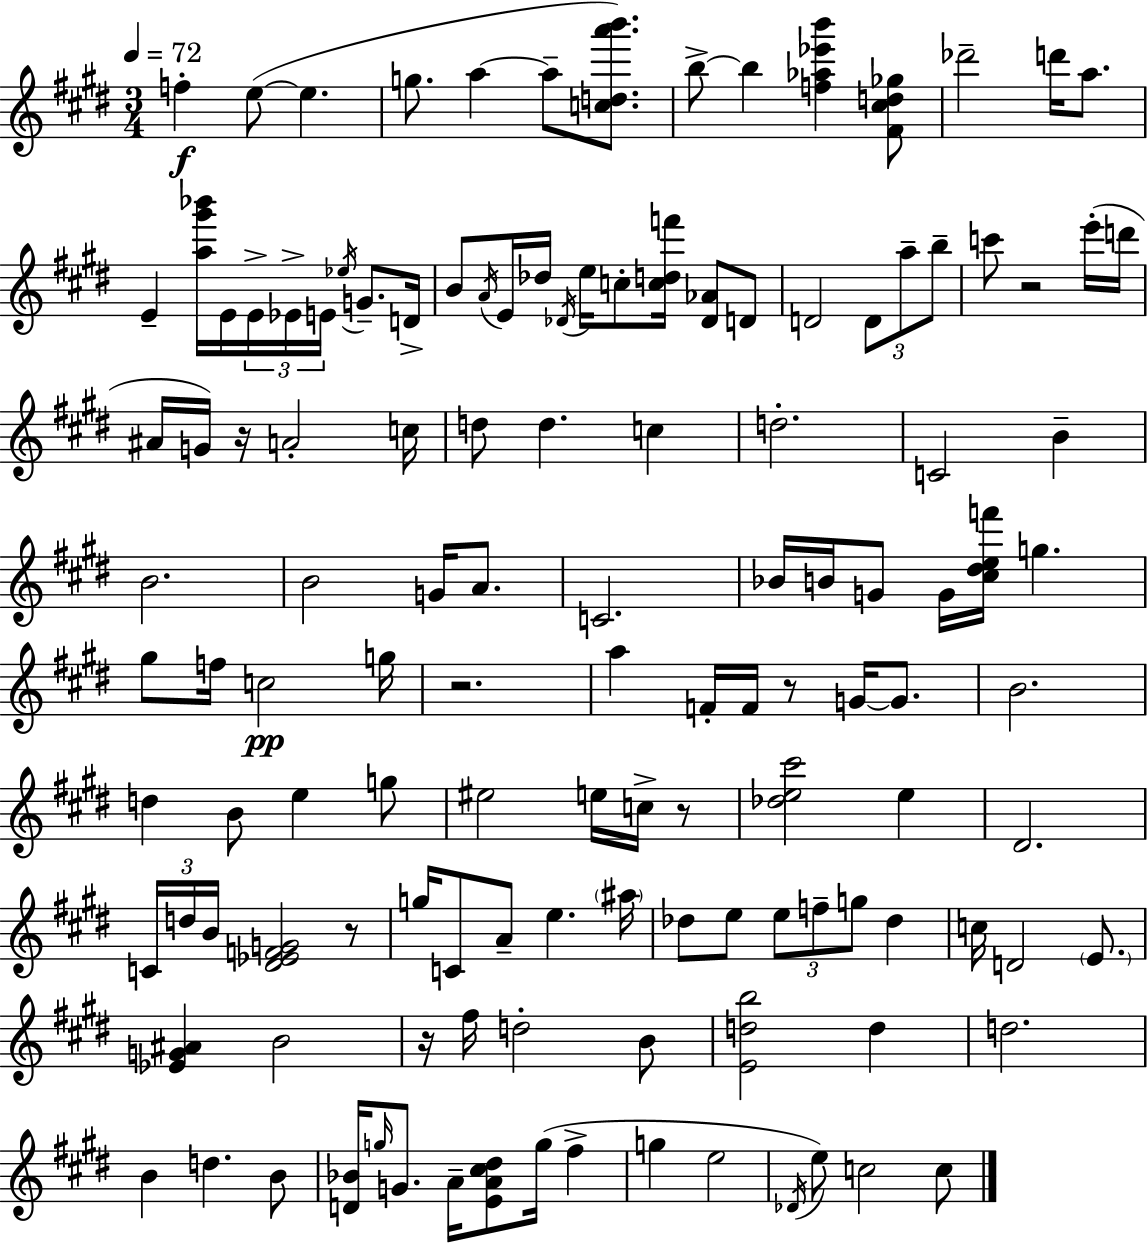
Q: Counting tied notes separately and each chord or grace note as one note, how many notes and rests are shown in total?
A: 130